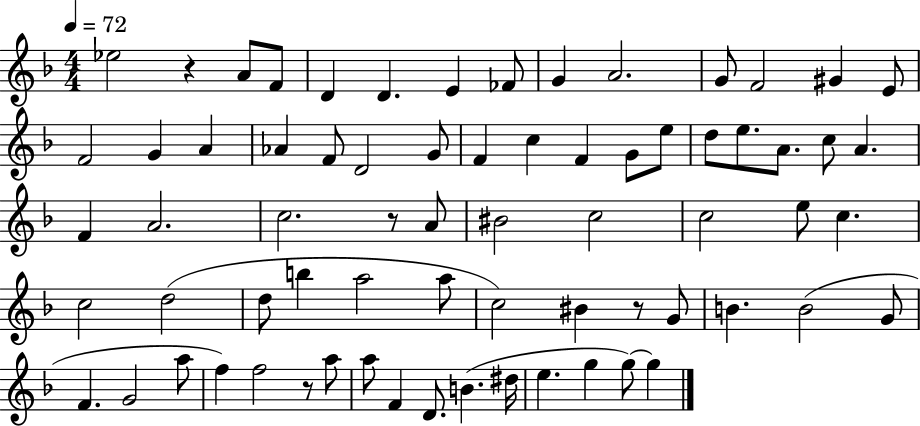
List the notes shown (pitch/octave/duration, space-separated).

Eb5/h R/q A4/e F4/e D4/q D4/q. E4/q Fb4/e G4/q A4/h. G4/e F4/h G#4/q E4/e F4/h G4/q A4/q Ab4/q F4/e D4/h G4/e F4/q C5/q F4/q G4/e E5/e D5/e E5/e. A4/e. C5/e A4/q. F4/q A4/h. C5/h. R/e A4/e B#4/h C5/h C5/h E5/e C5/q. C5/h D5/h D5/e B5/q A5/h A5/e C5/h B#4/q R/e G4/e B4/q. B4/h G4/e F4/q. G4/h A5/e F5/q F5/h R/e A5/e A5/e F4/q D4/e. B4/q. D#5/s E5/q. G5/q G5/e G5/q